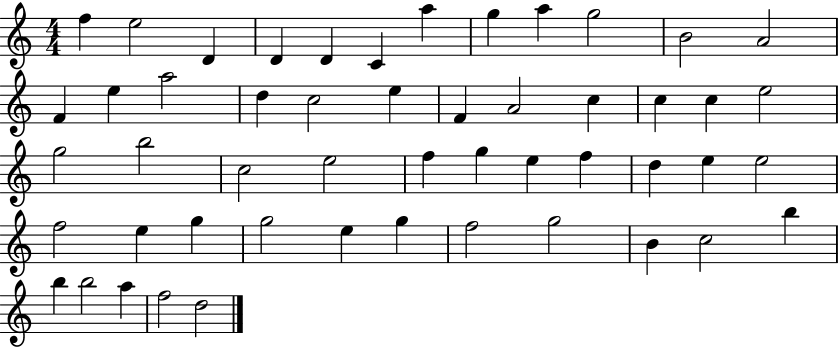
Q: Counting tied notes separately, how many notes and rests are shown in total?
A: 51